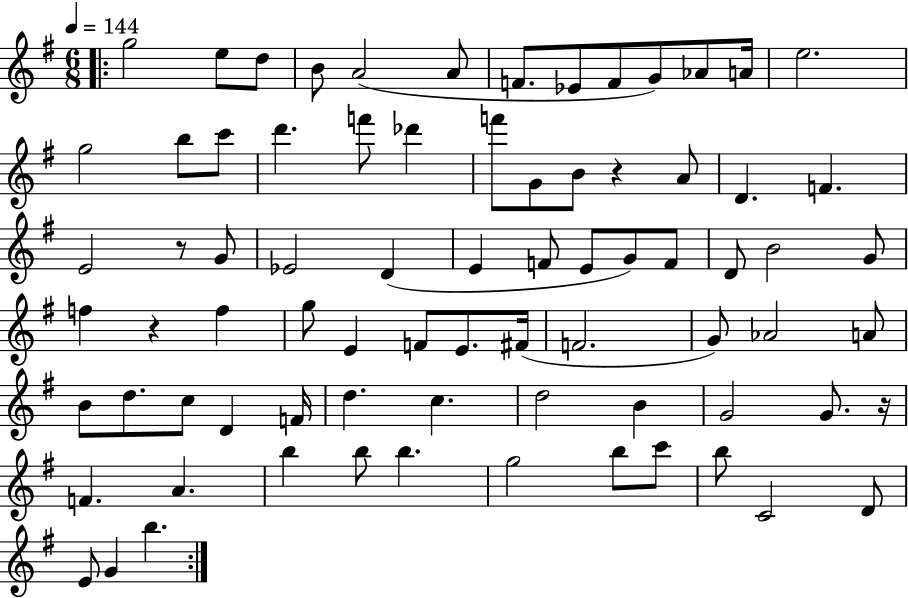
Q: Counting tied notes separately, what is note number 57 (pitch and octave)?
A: B4